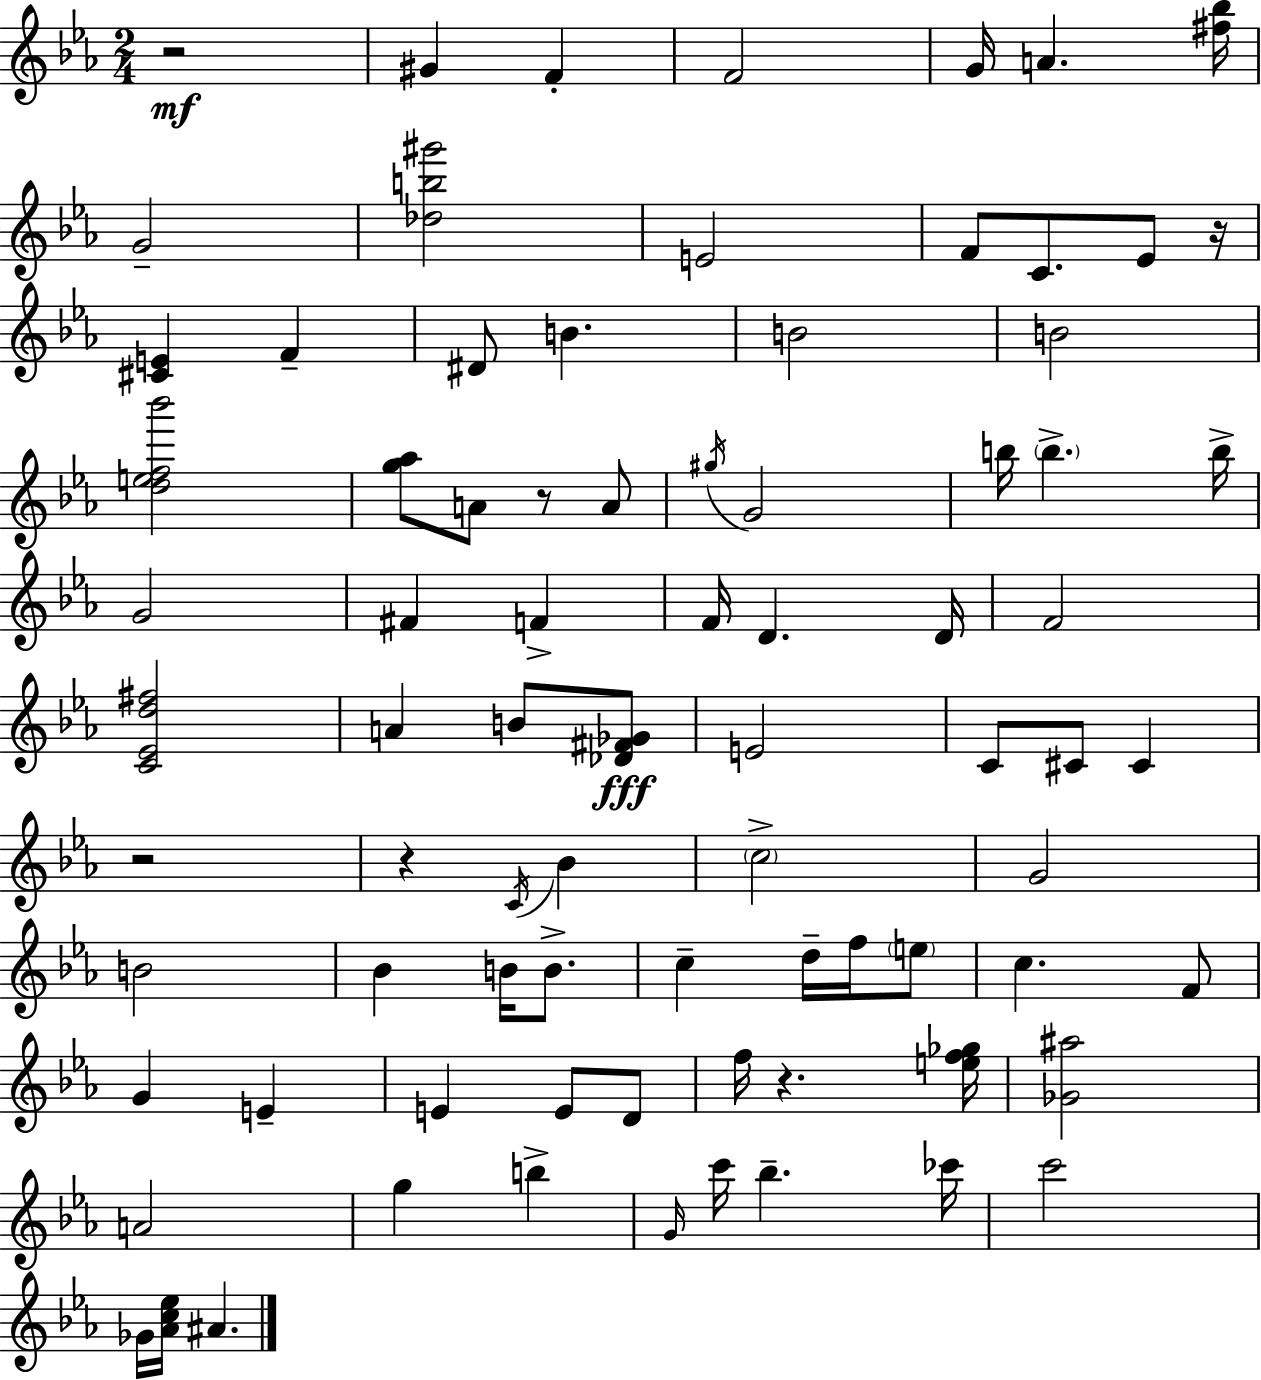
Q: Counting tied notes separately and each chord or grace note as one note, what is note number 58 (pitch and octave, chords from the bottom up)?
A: E4